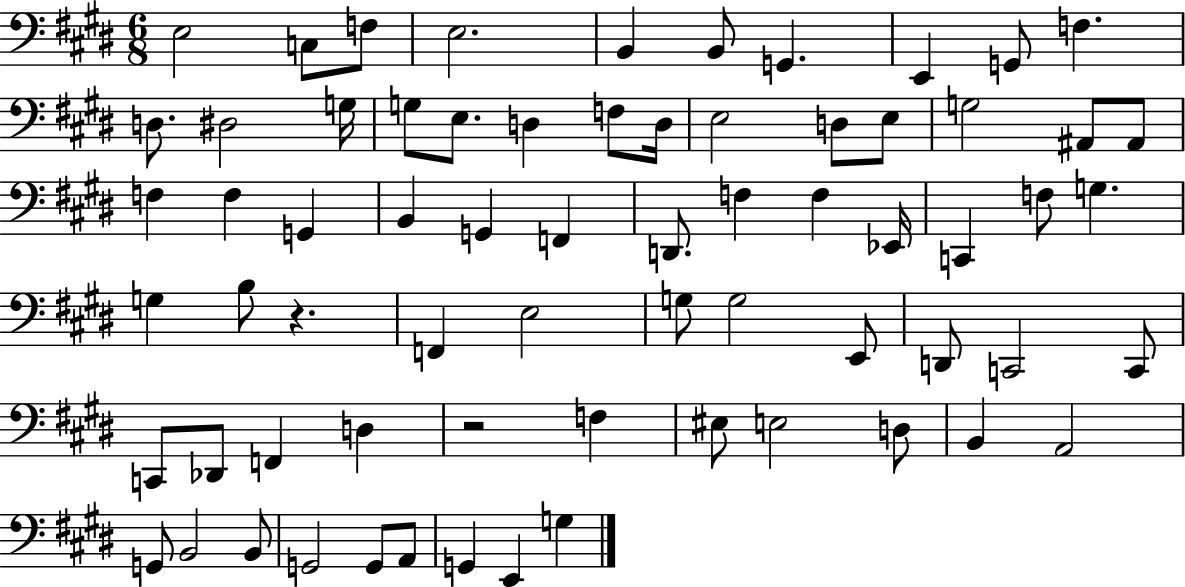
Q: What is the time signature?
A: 6/8